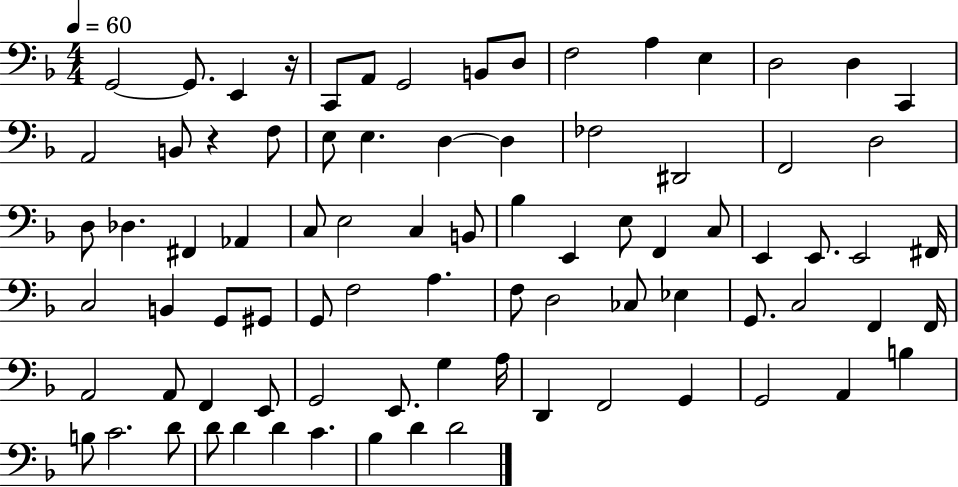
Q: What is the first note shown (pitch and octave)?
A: G2